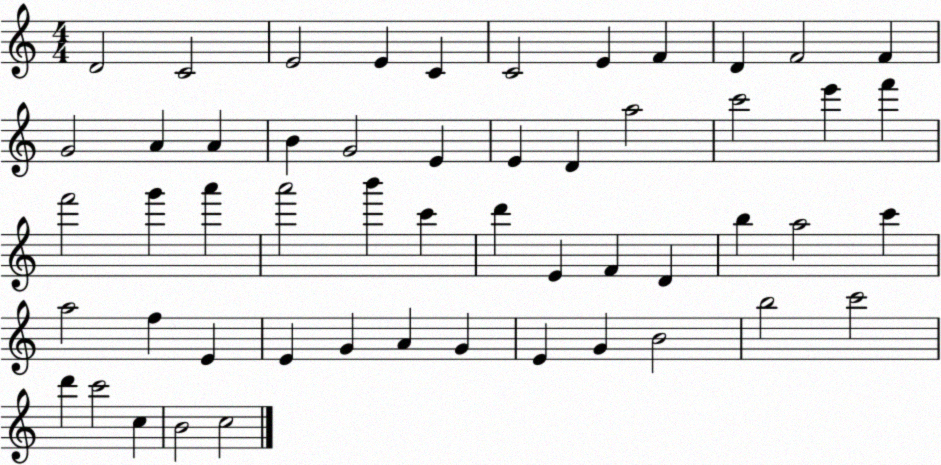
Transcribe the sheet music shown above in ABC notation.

X:1
T:
M:4/4
L:1/8
K:C
D4 C4 | E4 E2 C2 | C4 E2 F2 | D2 F4 F2 |
G4 A2 A2 | B2 G4 E2 | E2 D2 a4 | c'4 e'2 f'2 |
f'4 g'2 a'2 | a'4 b'2 c'2 | d'2 E2 F2 D2 | b2 a4 c'2 |
a4 f2 E2 | E2 G2 A2 G2 | E2 G2 B4 | b4 c'4 |
d'2 c'4 c2 | B4 c4 |]